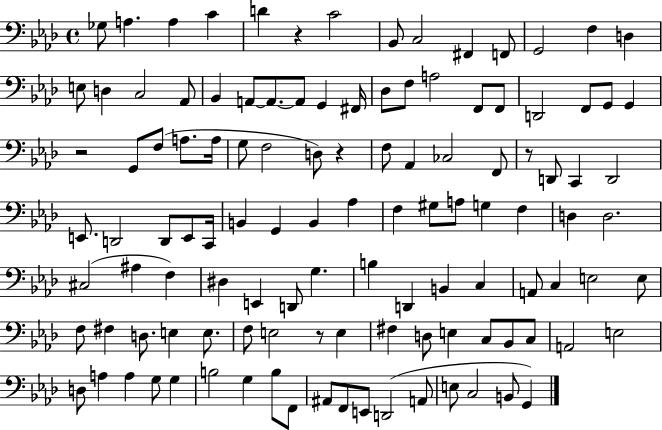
X:1
T:
M:C
L:1/8
K:Ab clef=bass
_G, =A,3 =A,2 C2 | =D2 z2 C4 | B,, C,4 ^F,,2 =F,, | G,,4 F,2 =D,2 |
=E, =D,2 C,4 A,, | B,,2 =A,,- =A,,3/2- =A,, G,,2 ^F,,/2 | D, F, =A,4 F,, F,, | =D,,4 F,, G,, G,,2 |
z4 G,, (F, =A,3/2 =A,/2 | G, F,4 =D,) z2 | F, A,,2 _C,4 F,, | z =D,, C,,2 =D,,4 |
=E,,3/2 =D,,4 =D,, =E,, C,,/2 | =B,,2 G,,2 =B,,2 A,2 | F,2 ^G, =A, =G,2 F,2 | =D,2 =D,6 |
(^C,4 ^A,2 F,2) | ^D,2 =E,,2 =D,, G,3 | =B,2 =D,,2 =B,,2 C,2 | =A,, C,2 =E,4 =E, |
F, ^F,2 =D,3/2 =E,2 =E,3/2 | F, =E,4 z =E,2 | ^F,2 =D, =E,2 C, B,, C, | =A,,4 =E,4 |
=D, =A,2 =A,2 G, G,2 | =B,4 G,2 =B, F,, | ^A,, F,, =E,, (=D,,4 =A,, | =E, C,4 =B,, G,,2) |]